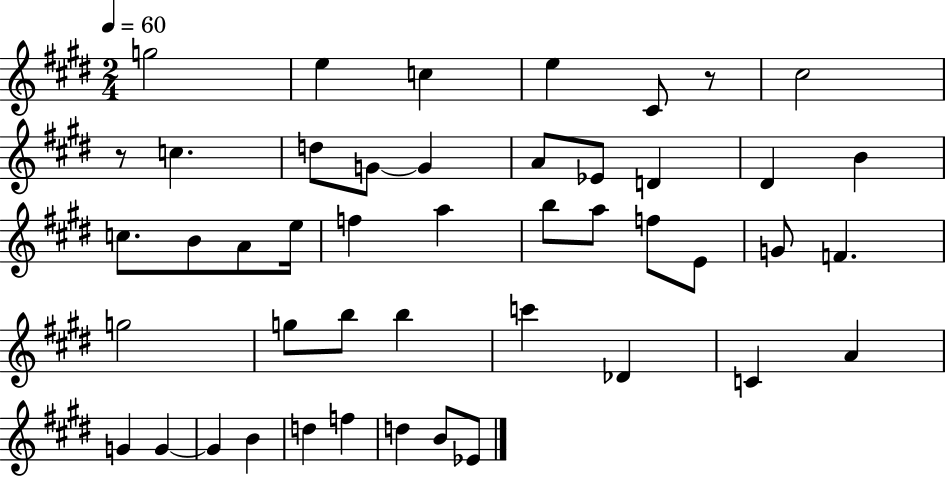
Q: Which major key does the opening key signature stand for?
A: E major